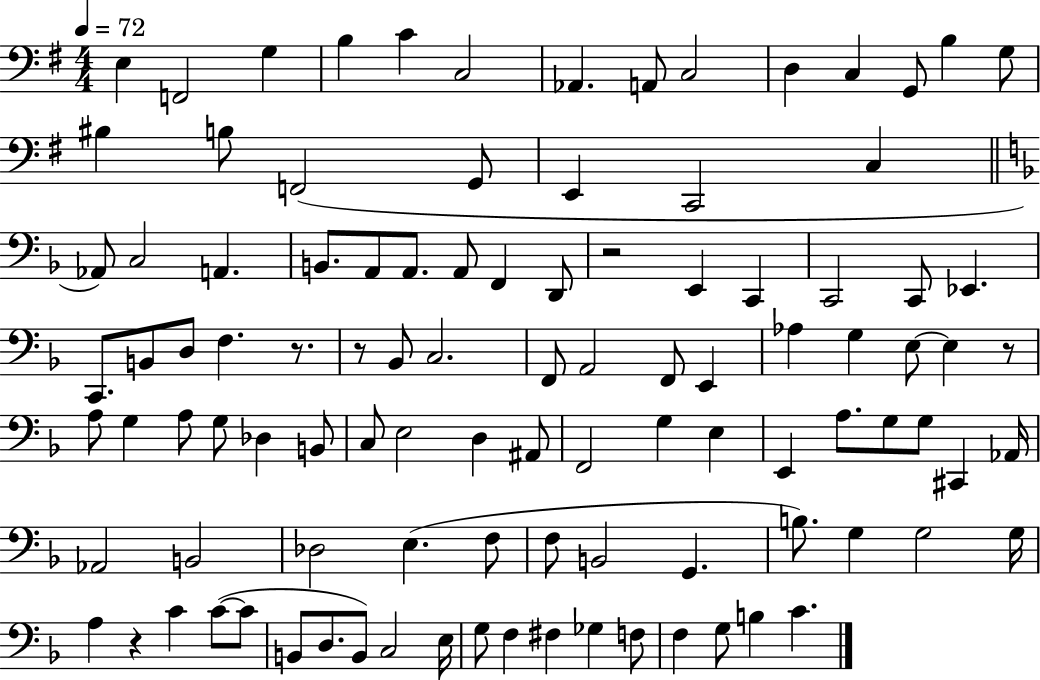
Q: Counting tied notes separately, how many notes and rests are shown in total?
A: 103